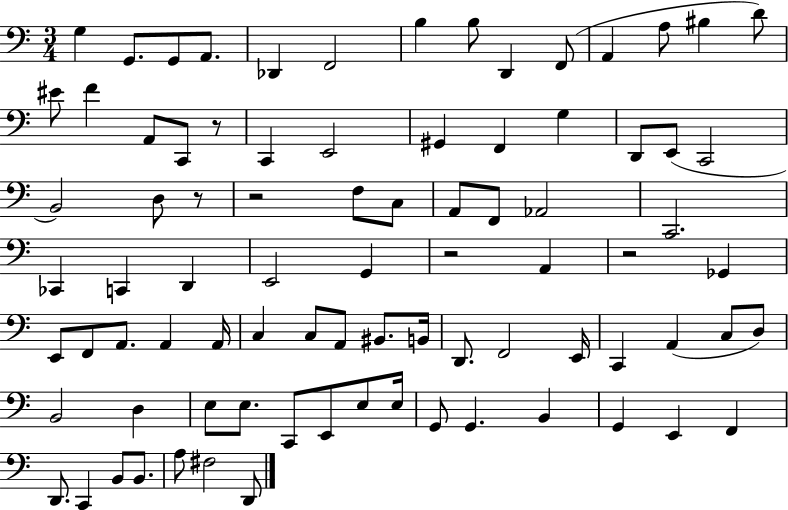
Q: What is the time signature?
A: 3/4